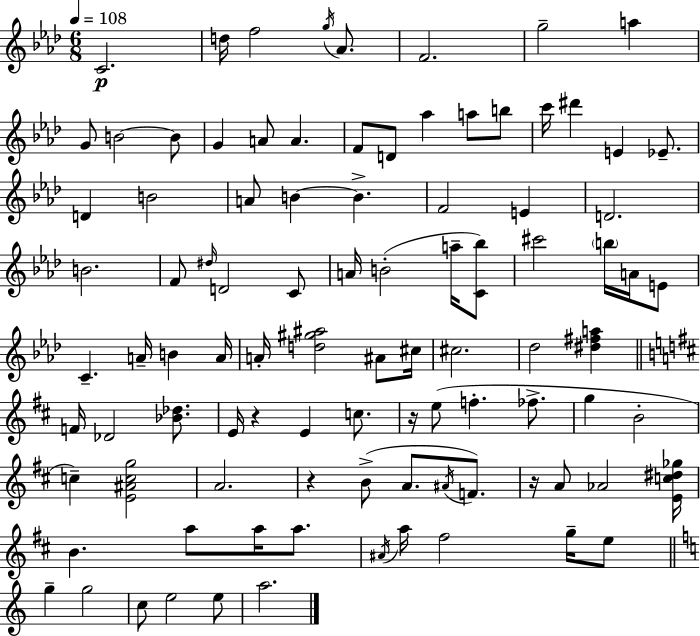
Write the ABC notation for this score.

X:1
T:
M:6/8
L:1/8
Q:1/4=108
K:Fm
!p!C6 | =d/2 f4 {/g/2} A3/2 | F6 | !tenuto!g4 =a2 |
G =B4- =B | G2 =A =A3 | F =D a2 =a =b | c'/2 ^d'2 =E2 !tenuto!_E3/2 |
=D2 =B4 | =A =B2- !accent!=B3 | F4 =E2 | =D6 |
=B6 | F {^d/2} =D4 C | =A/2 (.=B4 !tenuto!=a/2 [C_b]) | ^c'4 =b/2 =A/2 =E |
!tenuto!C3 !tenuto!=A/2 =B2 =A/2 | .=A/2 [=d^g^a]4 ^A ^c/2 | ^c6 | d4 [^d^f=a]2 ||
K:Bm
=F/2 _D4 [_B_d]3/2 | E/2 z2 E2 =c3/2 | z/2 (e .=f3 !accent!_f3/2 | g2 .B4 |
!tenuto!=c2) [E^A=cg]4 | A6 | z2 (!accent!B A3/2 {/^A/2} =F3/2) | z/2 A _A4 [E=c^d_g]/2 |
B3 a a/2 a3/2 | {/^A/2} =a/2 f4 !tenuto!g/2 e ||
K:Am
!tenuto!g2 g4 | c e4 e | a6 |]